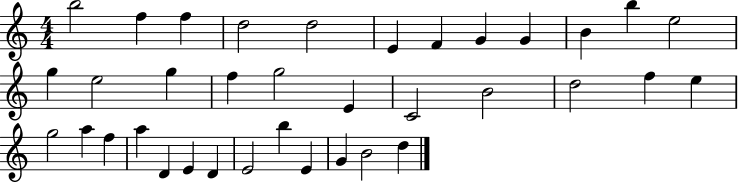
{
  \clef treble
  \numericTimeSignature
  \time 4/4
  \key c \major
  b''2 f''4 f''4 | d''2 d''2 | e'4 f'4 g'4 g'4 | b'4 b''4 e''2 | \break g''4 e''2 g''4 | f''4 g''2 e'4 | c'2 b'2 | d''2 f''4 e''4 | \break g''2 a''4 f''4 | a''4 d'4 e'4 d'4 | e'2 b''4 e'4 | g'4 b'2 d''4 | \break \bar "|."
}